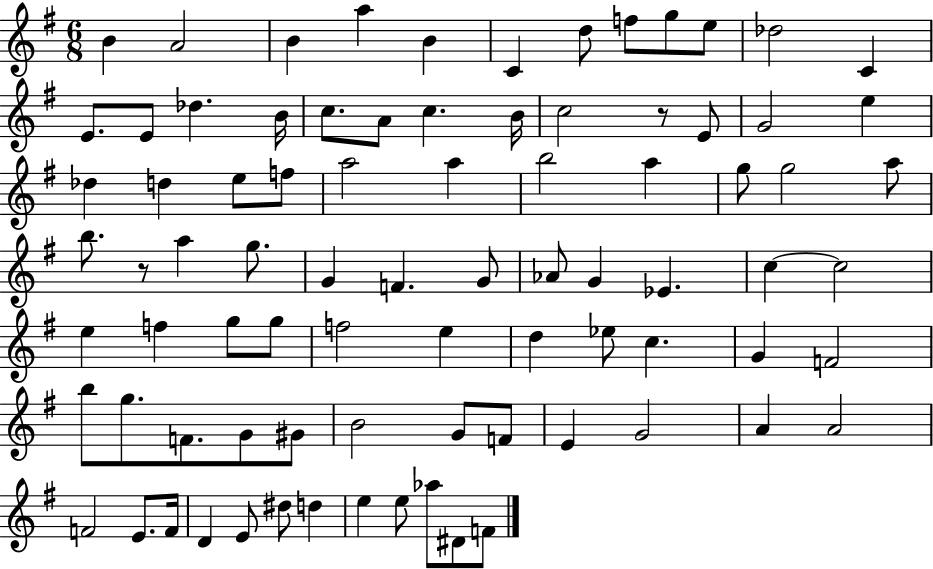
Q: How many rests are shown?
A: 2